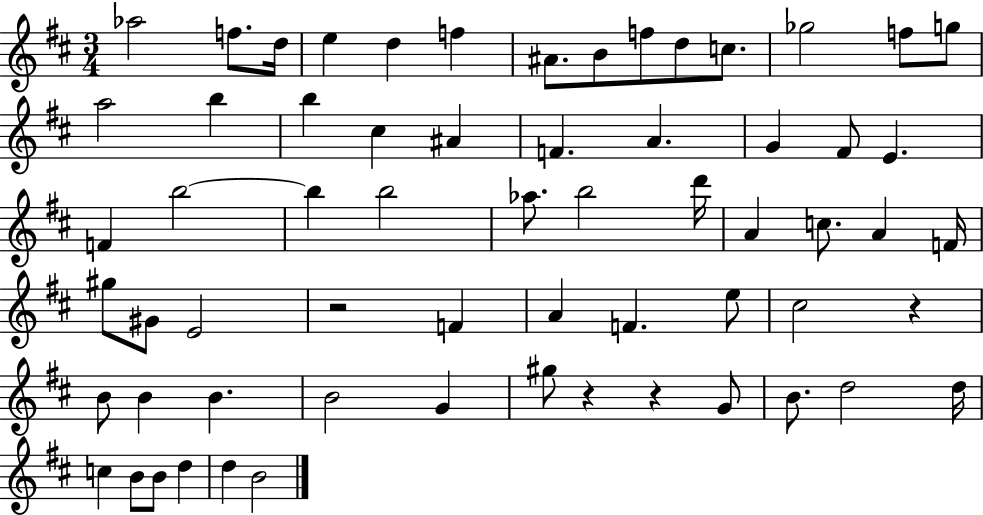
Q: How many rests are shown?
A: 4